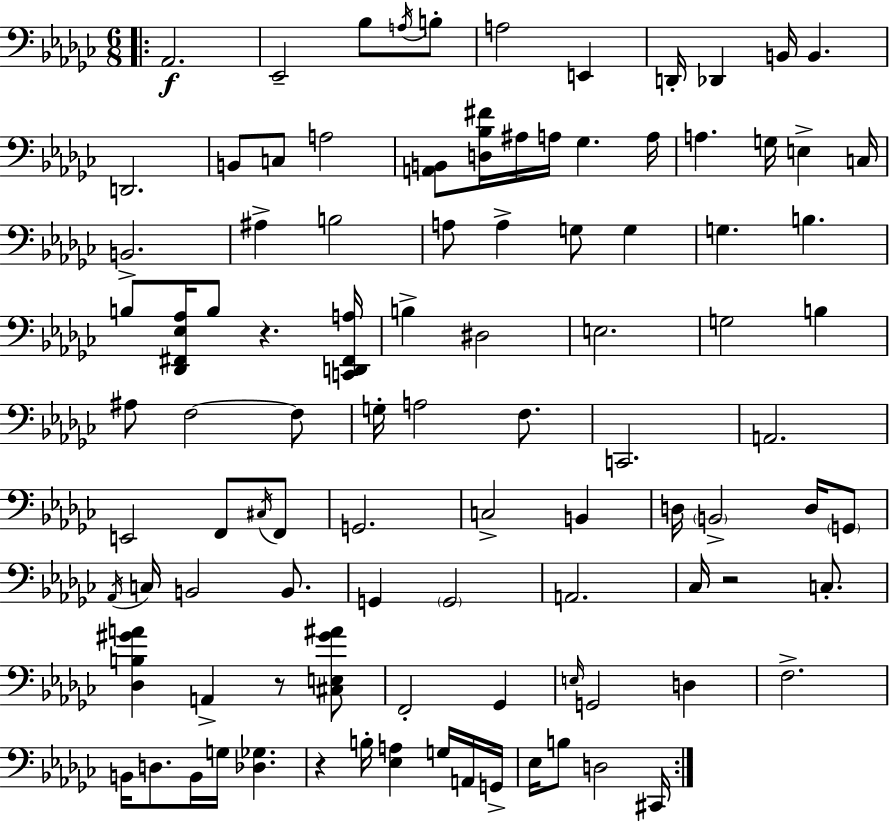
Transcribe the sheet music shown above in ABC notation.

X:1
T:
M:6/8
L:1/8
K:Ebm clef=bass
|: !f!A,,6 | !tenuto!E,,4 B, {/=A,/2} .=B, | =A,4 =E,,2 | .=D,,/2 _D,,2 =B,,/2 =B,,3 |
=D,,6 | =B,, =C, =A,4 | [=A,,=B,,] [=D,_B,^F]/2 ^A,/2 =A,/2 G,3 =A,/2 | =A,3 =G,/2 !accent!=E,2 =C,/2 |
!accent!=B,,6 | !accent!^A,2 =B,4 | =A, !accent!=A,2 =G, =G,2 | =G,3 =B,3 |
=B, [D,,^F,,E,A,]/2 =B, z3 [=C,,=D,,^F,,=A,]/2 | !accent!=B,2 ^D,4 | =E,6 | =G,4 =B,2 |
^A, F,4- F, | .=G,/2 =A,4 F,3/2 | =C,,6 | =A,,6 |
=E,,4 F,, {/^C,/2} F,, | =G,,6 | !accent!=C,4 =B,,2 | =D,/2 !accent!=B,,4 =D,/2 =G,, |
{/A,,/2} =C,/2 =B,,4 =B,,3/2 | =G,,2 =G,,4 | =A,,6 | C,/2 z4 .=C,3/2 |
[D,=B,^G=A]2 !accent!=A,,2 z [^C,=E,^G^A] | .F,,4 G,,2 | {=E,/2} =G,,4 =D,2 | !accent!F,6 |
=B,,/2 =D,3/2 =B,,/2 =G,/2 [_D,_G,]3 | z2 .=B,/2 [E,=A,]2 =G,/2 =A,,/2 !accent!=G,,/2 | E,/2 =B, =D,4 ^C,,/2 :|